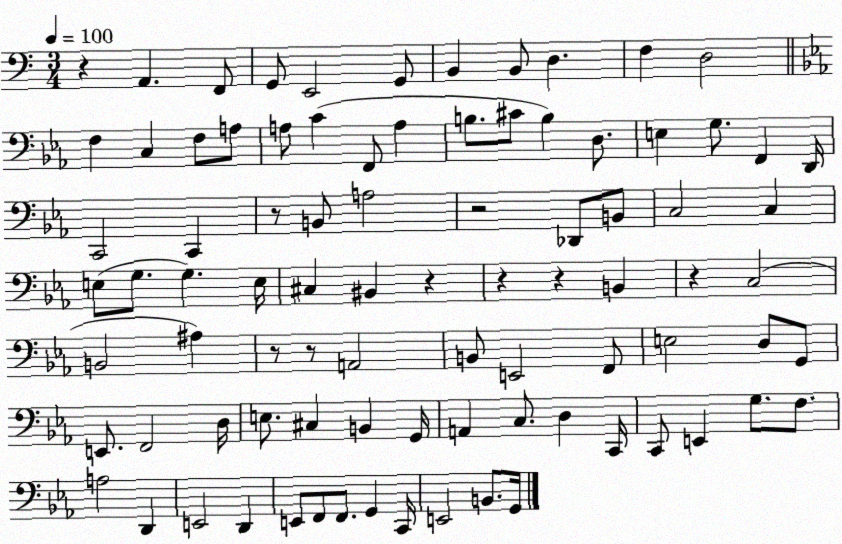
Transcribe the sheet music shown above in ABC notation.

X:1
T:
M:3/4
L:1/8
Q:1/4=100
K:C clef=bass
z2 A,,3 F,, | G,, E,,4 G,, | B,,2 B,, D,3 | F,2 D,4 ||
K:Cm clef=bass
F,2 C,2 F, =A, | =A, (C2 F,, =A,2 | =B,3/2 ^C =B,2) D,3/2 | =E,2 G,3/2 F,,2 D,,/2 |
C,,4 C,,2 | z =B,, =A,4 | z4 _D,, =B,, | C,4 C,2 |
(=E, G,3/2 G,3) =E,/2 | ^C,2 ^B,,2 z2 | z2 z2 =B,,2 | z2 (C,4 |
=B,,4 ^A,2) | z z =A,,4 | =B,, =E,,4 F,, | =E,4 D, G,, |
=E,,3/2 F,,4 D,/2 | =E,3/2 ^C,2 =B,,2 G,,/2 | =A,,2 C,3/2 D,2 C,,/2 | C,, =E,,2 G,3/2 F,3/2 |
=A,4 D,,2 | =E,,4 D,,2 | =E,, F,, F,,3/2 G,,2 C,,/2 | =E,,4 =B,,3/2 G,,/2 |]